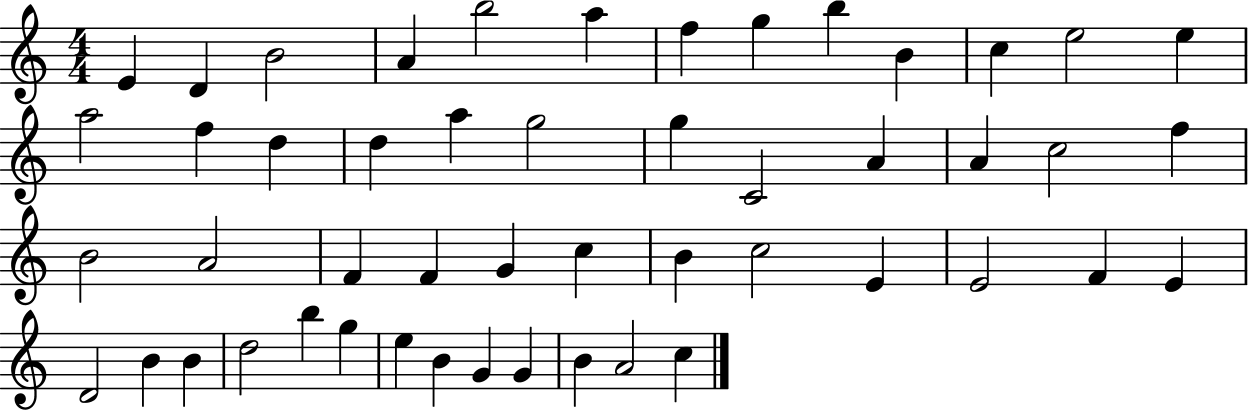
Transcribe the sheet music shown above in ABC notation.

X:1
T:
M:4/4
L:1/8
K:C
E2 D2 B4 | A2 b4 a2 | f2 g2 b2 B2 | c2 e4 e2 |
a4 f2 d2 | d2 a2 g4 | g2 C4 A2 | A2 c4 f2 |
B4 A4 | F2 F2 G2 c2 | B2 c4 E2 | E4 F2 E2 |
D4 B2 B2 | d4 b2 g2 | e2 B2 G2 G2 | B2 A4 c2 |]